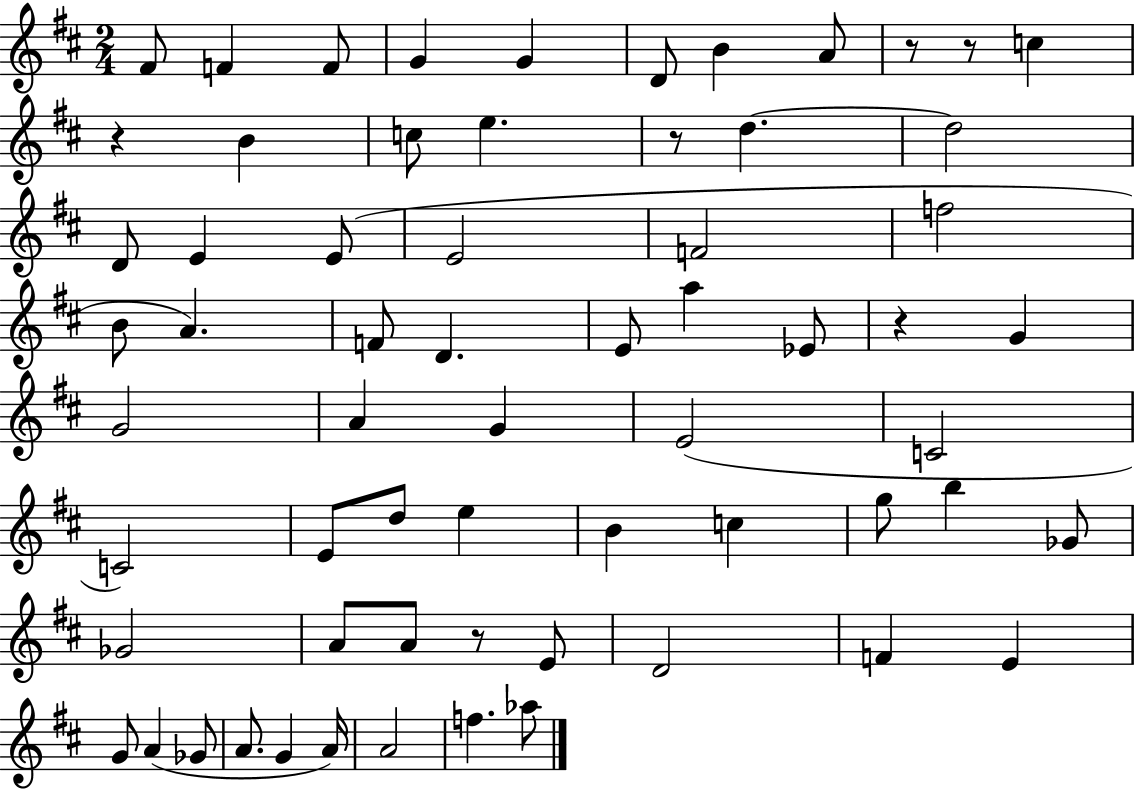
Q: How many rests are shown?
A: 6